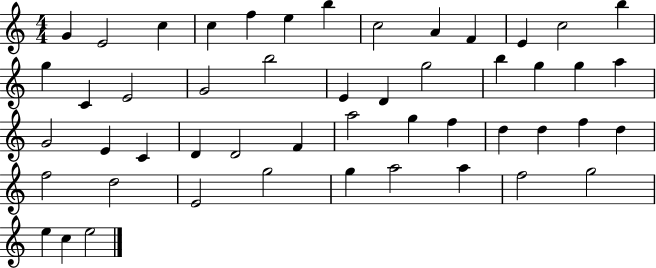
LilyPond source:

{
  \clef treble
  \numericTimeSignature
  \time 4/4
  \key c \major
  g'4 e'2 c''4 | c''4 f''4 e''4 b''4 | c''2 a'4 f'4 | e'4 c''2 b''4 | \break g''4 c'4 e'2 | g'2 b''2 | e'4 d'4 g''2 | b''4 g''4 g''4 a''4 | \break g'2 e'4 c'4 | d'4 d'2 f'4 | a''2 g''4 f''4 | d''4 d''4 f''4 d''4 | \break f''2 d''2 | e'2 g''2 | g''4 a''2 a''4 | f''2 g''2 | \break e''4 c''4 e''2 | \bar "|."
}